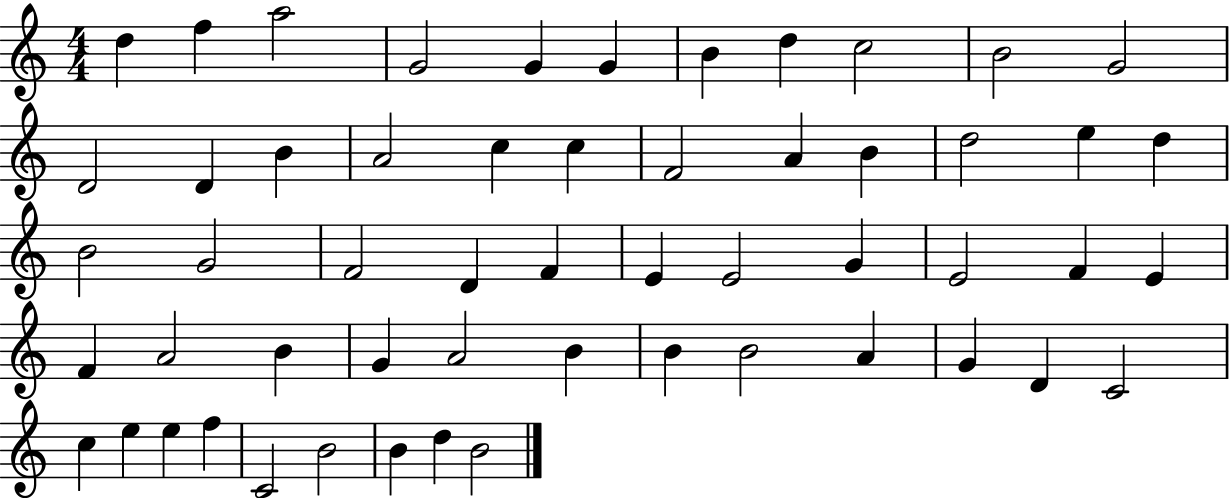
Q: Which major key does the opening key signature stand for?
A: C major